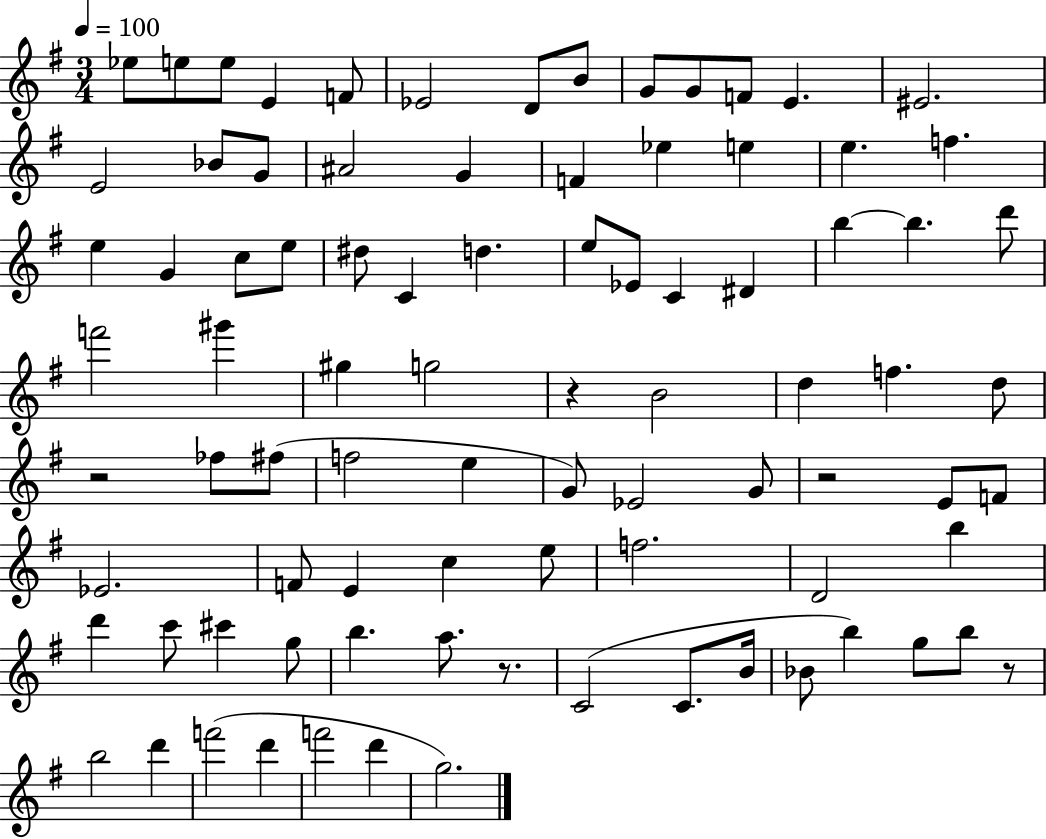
Eb5/e E5/e E5/e E4/q F4/e Eb4/h D4/e B4/e G4/e G4/e F4/e E4/q. E#4/h. E4/h Bb4/e G4/e A#4/h G4/q F4/q Eb5/q E5/q E5/q. F5/q. E5/q G4/q C5/e E5/e D#5/e C4/q D5/q. E5/e Eb4/e C4/q D#4/q B5/q B5/q. D6/e F6/h G#6/q G#5/q G5/h R/q B4/h D5/q F5/q. D5/e R/h Fb5/e F#5/e F5/h E5/q G4/e Eb4/h G4/e R/h E4/e F4/e Eb4/h. F4/e E4/q C5/q E5/e F5/h. D4/h B5/q D6/q C6/e C#6/q G5/e B5/q. A5/e. R/e. C4/h C4/e. B4/s Bb4/e B5/q G5/e B5/e R/e B5/h D6/q F6/h D6/q F6/h D6/q G5/h.